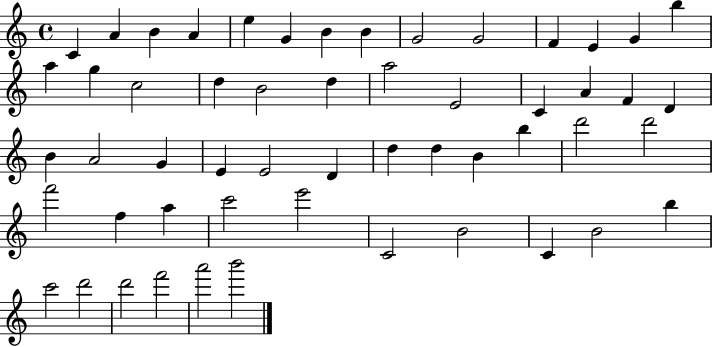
C4/q A4/q B4/q A4/q E5/q G4/q B4/q B4/q G4/h G4/h F4/q E4/q G4/q B5/q A5/q G5/q C5/h D5/q B4/h D5/q A5/h E4/h C4/q A4/q F4/q D4/q B4/q A4/h G4/q E4/q E4/h D4/q D5/q D5/q B4/q B5/q D6/h D6/h F6/h F5/q A5/q C6/h E6/h C4/h B4/h C4/q B4/h B5/q C6/h D6/h D6/h F6/h A6/h B6/h